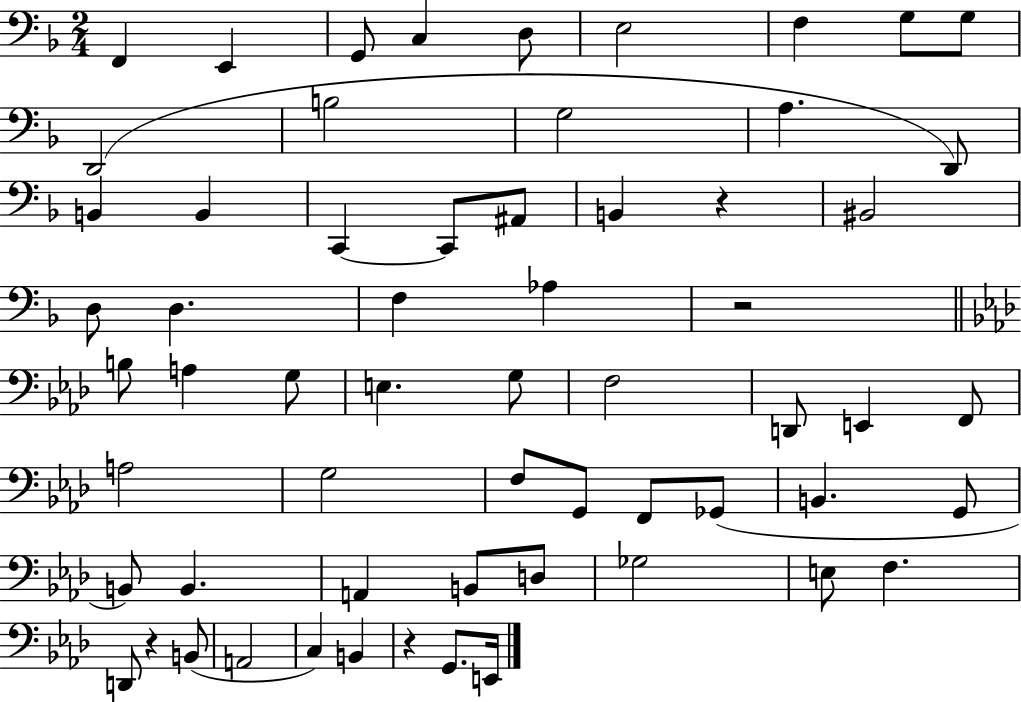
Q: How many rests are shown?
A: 4